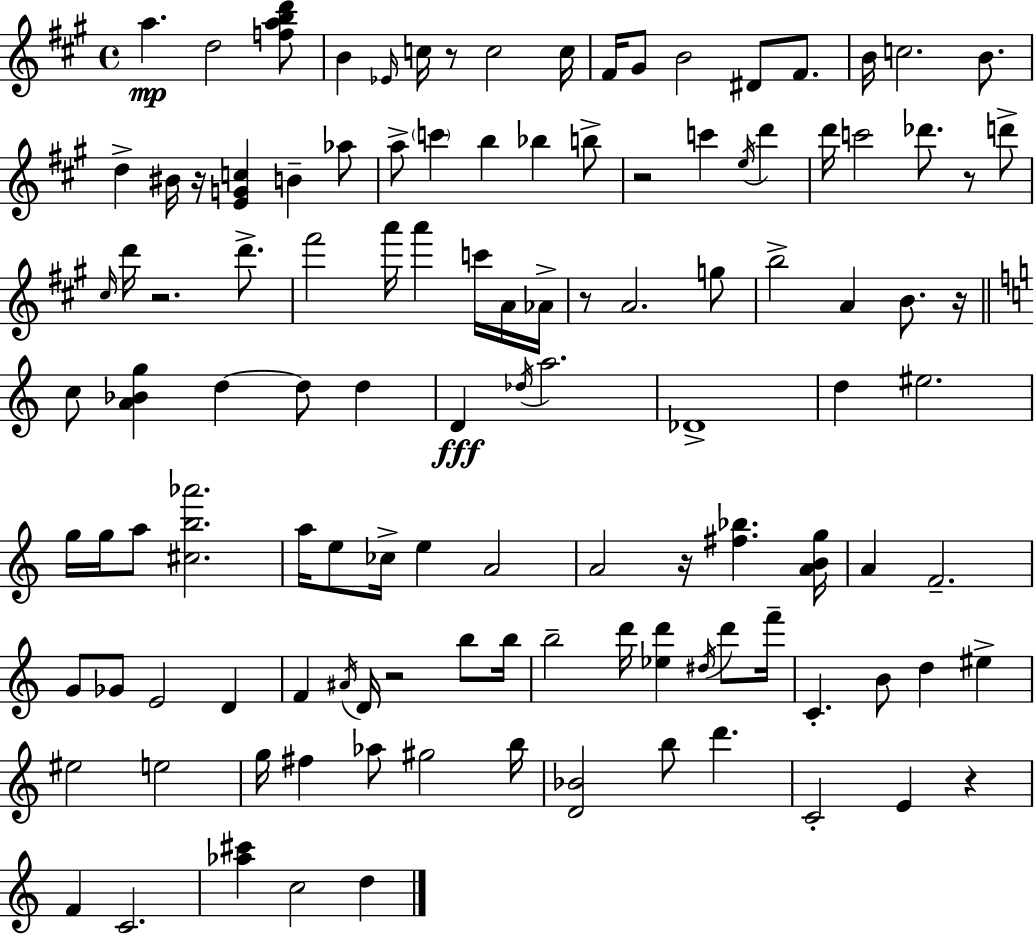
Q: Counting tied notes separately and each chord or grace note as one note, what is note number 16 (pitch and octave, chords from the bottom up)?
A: B4